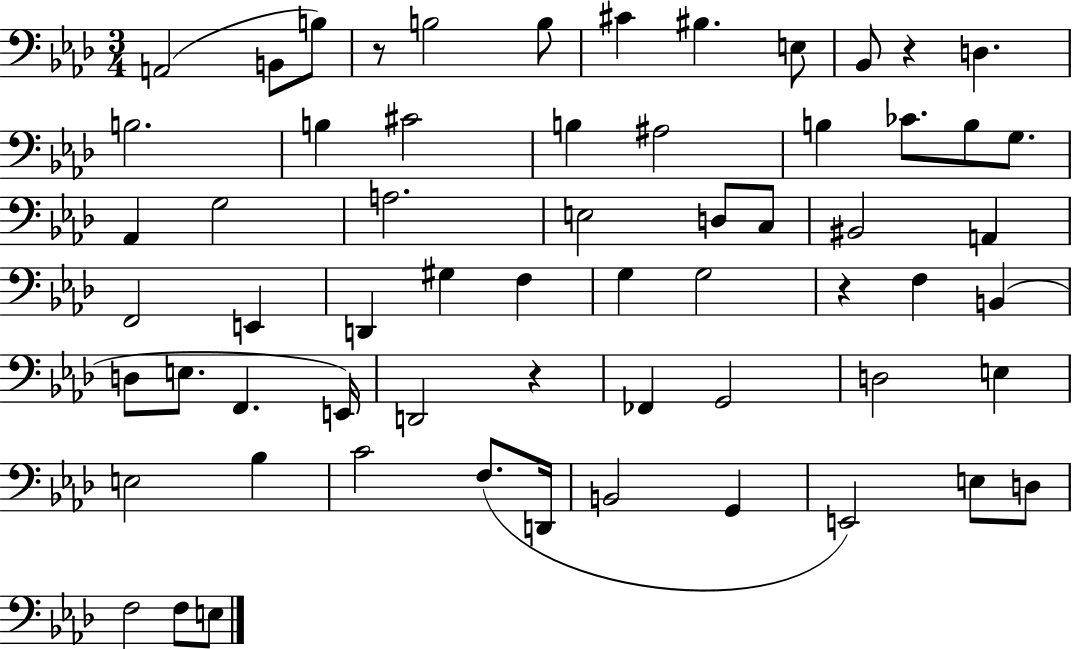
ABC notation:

X:1
T:
M:3/4
L:1/8
K:Ab clef=bass
(=A,,4 =B,, =B,) | z =B,4 =B, | ^C2 ^B,3 =E, | B,, z2 =D,3 |
=B,6 | =B,2 ^C4 | =B,2 ^A,4 | =B,2 _C3/2 =B, G,3/2 |
A,,2 G,4 | =A,6 | =E,4 =D, C, | ^B,,4 =A,,2 |
F,,4 =E,,2 | =D,,2 ^G,2 F,2 | G,2 G,4 | z2 F,2 (=B,,2 |
=D, =E,3/2 F,,3 =E,,/2) | =D,,4 z2 | _F,,2 G,,4 | =D,4 =E,2 |
=E,4 B,2 | C4 (F,3/2 =D,,/2 | =B,,4 G,,2 | =E,,4) =E, =D, |
F,4 F, =E, |]